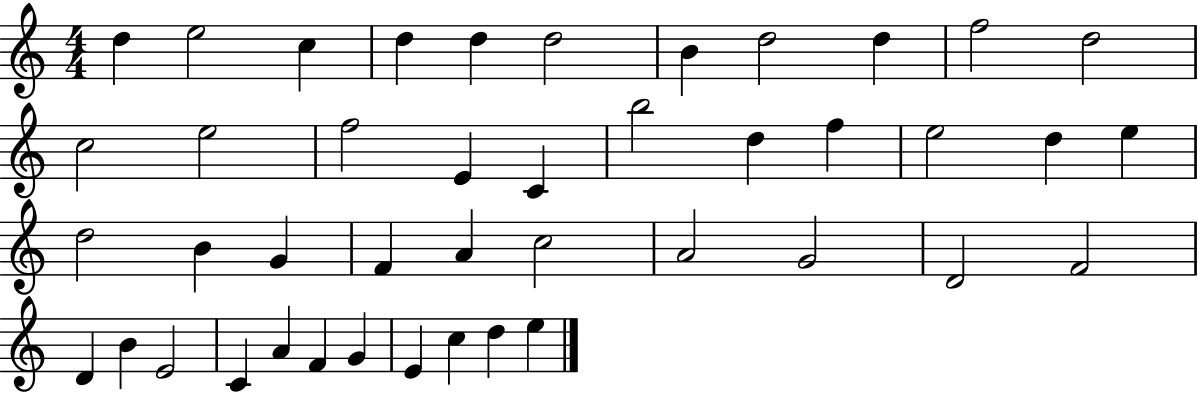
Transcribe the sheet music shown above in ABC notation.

X:1
T:
M:4/4
L:1/8
K:C
d2 e4 c2 | d2 d2 d4 | B2 d4 d2 | f4 d4 |
c4 e4 | f4 E2 C2 | b4 d2 f2 | e4 d2 e2 |
d4 B2 G2 | F2 A2 c4 | A4 G4 | D4 F4 |
D2 B2 E4 | C2 A2 F2 G2 | E2 c2 d2 e2 |]